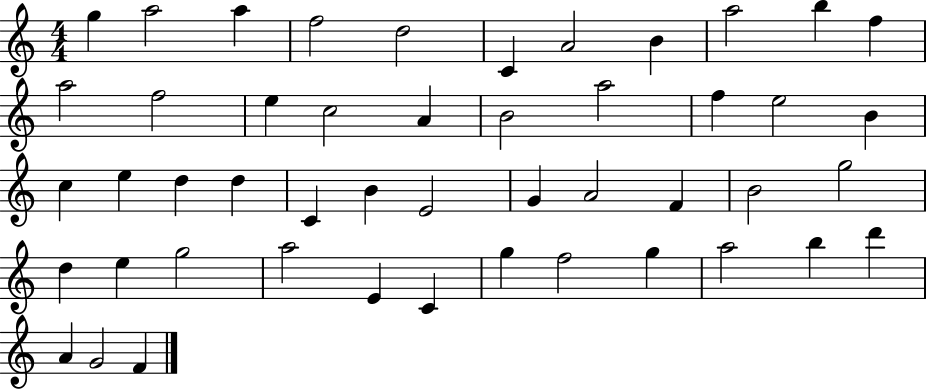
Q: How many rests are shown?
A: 0